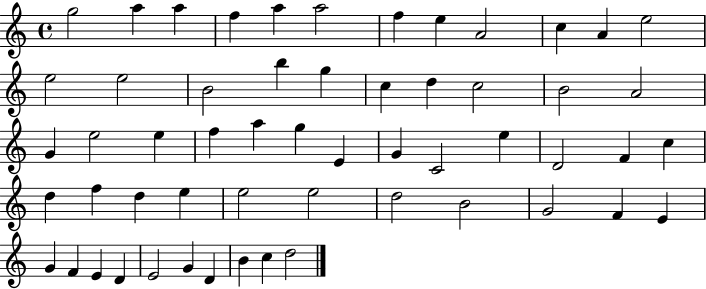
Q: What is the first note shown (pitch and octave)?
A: G5